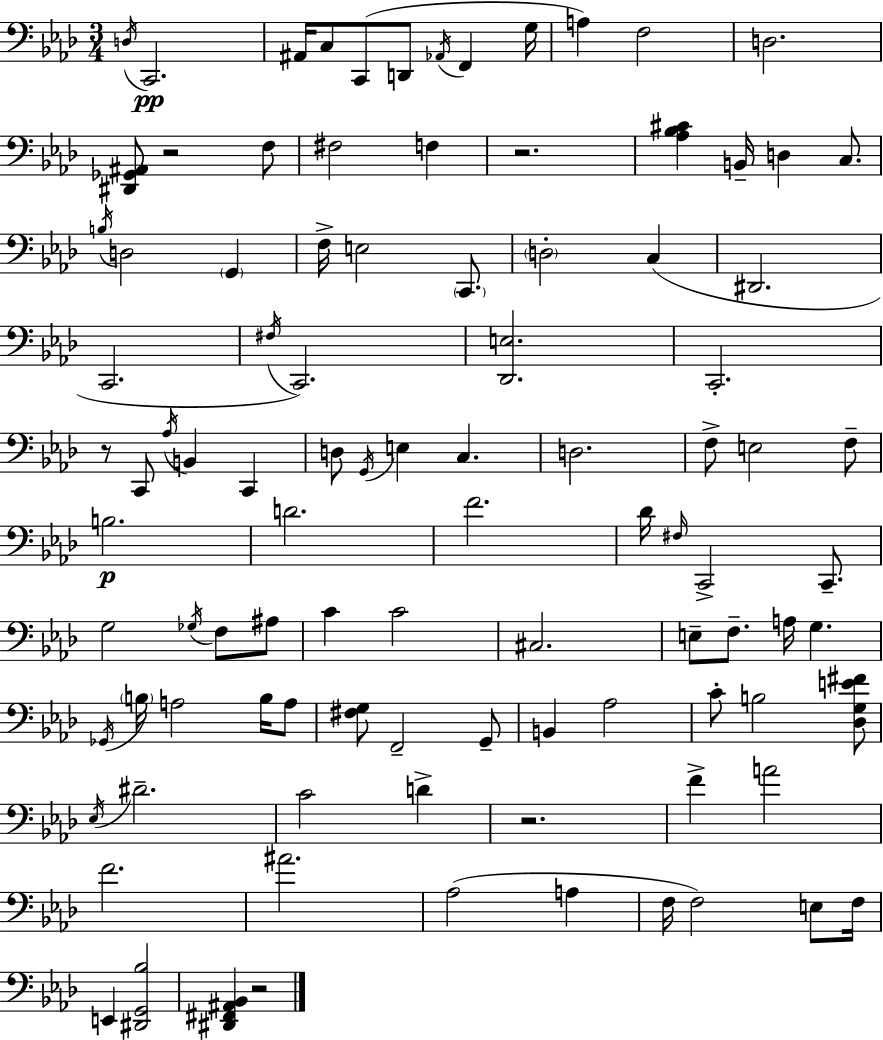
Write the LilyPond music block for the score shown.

{
  \clef bass
  \numericTimeSignature
  \time 3/4
  \key aes \major
  \acciaccatura { d16 }\pp c,2. | ais,16 c8 c,8( d,8 \acciaccatura { aes,16 } f,4 g16 | a4) f2 | d2. | \break <dis, ges, ais,>8 r2 f8 | fis2 f4 | r2. | <aes bes cis'>4 b,16-- d4 c8. | \break \acciaccatura { b16 } d2 \parenthesize g,4 | f16-> e2 \parenthesize c,8. | \parenthesize d2-. c4( | dis,2. | \break c,2. | \acciaccatura { fis16 } c,2.) | <des, e>2. | c,2.-. | \break r8 c,8 \acciaccatura { aes16 } b,4 c,4 | d8 \acciaccatura { g,16 } e4 c4. | d2. | f8-> e2 f8-- | \break b2.\p | d'2. | f'2. | des'16 \grace { fis16 } c,2-> c,8.-- | \break g2 \acciaccatura { ges16 } f8 ais8 | c'4 c'2 | cis2. | e8-- f8.-- a16 g4. | \break \acciaccatura { ges,16 } \parenthesize b16 a2 b16 a8 | <fis g>8 f,2-- g,8-- | b,4 aes2 | c'8-. b2 <des g e' fis'>8 | \break \acciaccatura { ees16 } dis'2.-- | c'2 d'4-> | r2. | f'4-> a'2 | \break f'2. | ais'2. | aes2( a4 | f16 f2) e8 f16 | \break e,4 <dis, g, bes>2 | <dis, fis, ais, bes,>4 r2 | \bar "|."
}